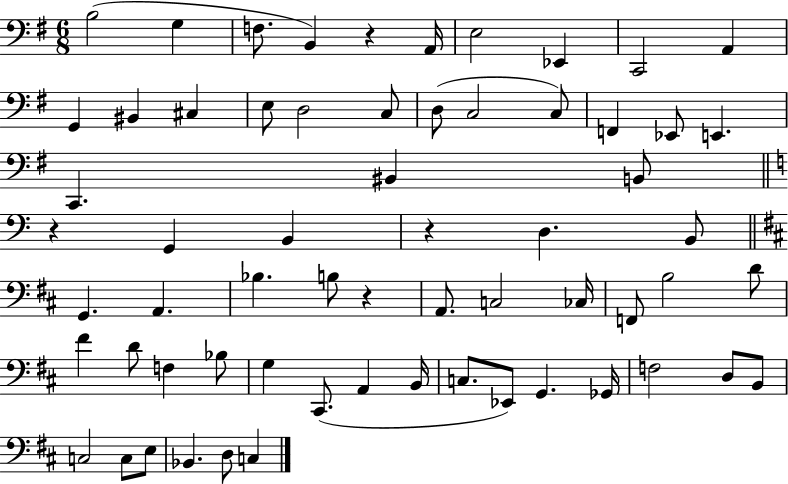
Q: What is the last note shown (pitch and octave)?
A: C3